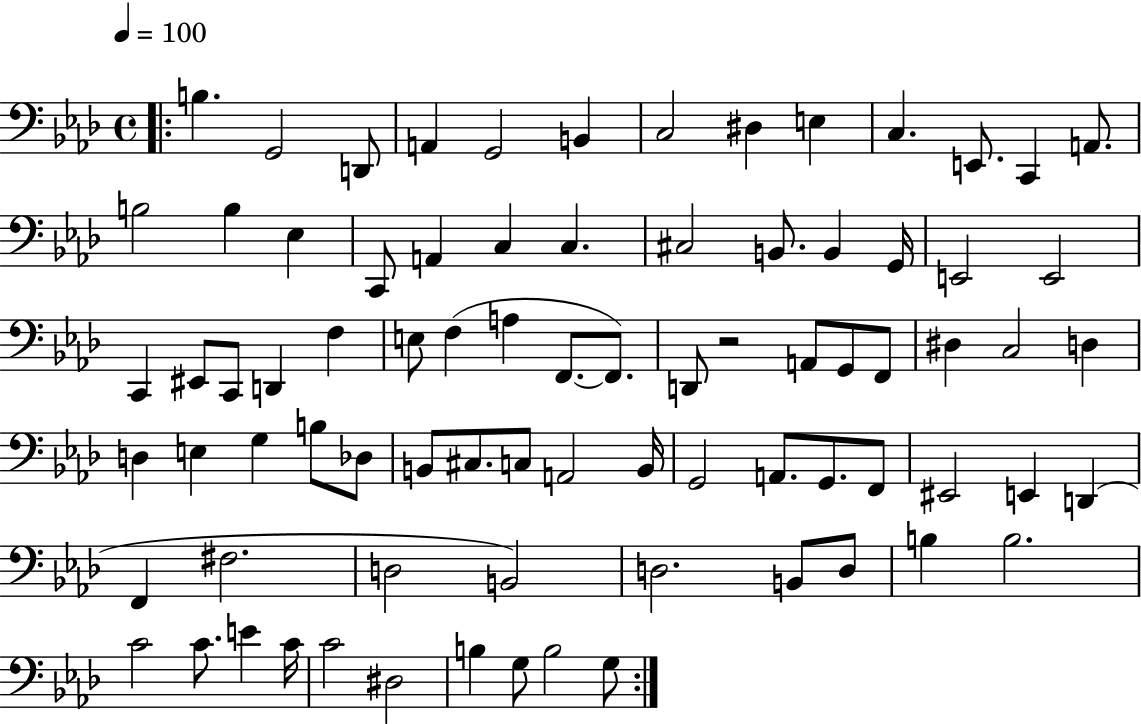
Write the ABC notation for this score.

X:1
T:
M:C
L:1/8
Q:1/4=100
K:Ab clef=bass
|: =B,3 G,,4 =D,, | =A,,2 G,,4 =B,,2 | C,4 ^D,2 =E,2 | C,3 =E,,3/2 C,,2 =A,,3/2 |
=B,4 =B,2 E,2 | C,, =A,,2 C,2 C,3 | ^C,4 =B,,3/2 =B,,2 G,,/2 | =E,,4 =E,,4 |
C,,2 ^E,, C,, =D,,2 F,2 | =E, (F,2 =A,2 F,,3/2- F,,3/2) | =D,, z4 =A,, G,, F,, | ^D,2 C,4 =D,2 |
=D,2 =E,2 G,2 =B, _D, | =B,, ^C,3/2 =C, =A,,4 =B,,/2 | G,,4 =A,,3/2 G,,3/2 F,, | ^E,,4 =E,,2 (=D,,2 |
F,,2 ^F,6 | =D,4 =B,,4) | =D,6 =B,, =D, | =B,2 =B,6 |
C4 C3/2 =E2 C/2 | C4 ^D,4 | =B,2 G, =B,4 G, :|